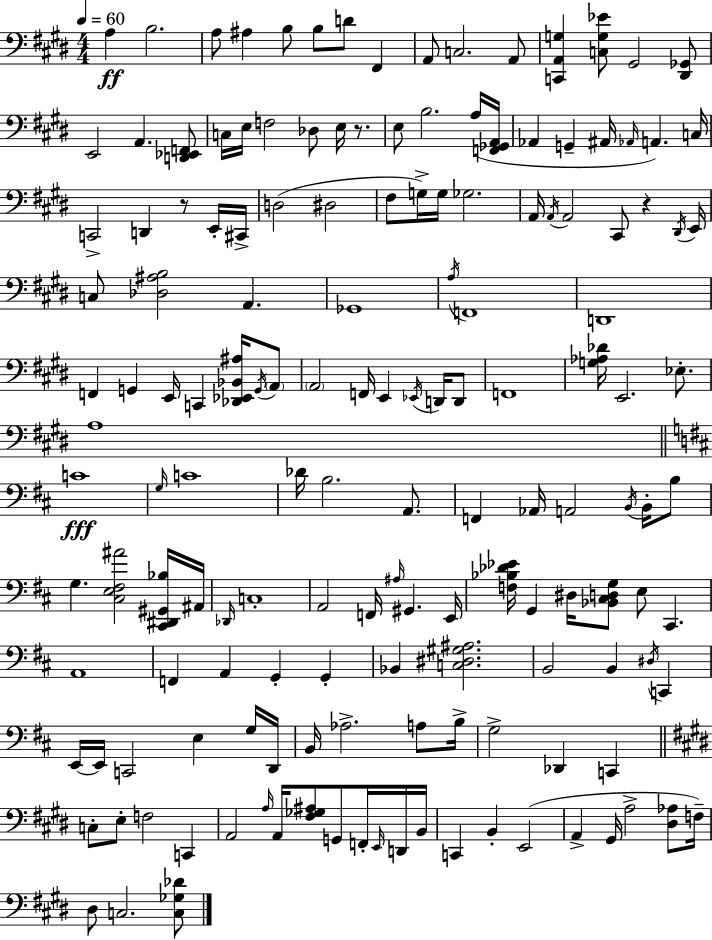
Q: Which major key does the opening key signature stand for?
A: E major